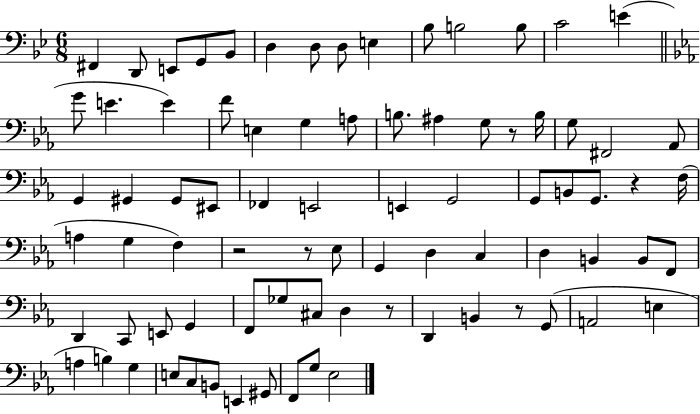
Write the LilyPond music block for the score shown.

{
  \clef bass
  \numericTimeSignature
  \time 6/8
  \key bes \major
  fis,4 d,8 e,8 g,8 bes,8 | d4 d8 d8 e4 | bes8 b2 b8 | c'2 e'4( | \break \bar "||" \break \key ees \major g'8 e'4. e'4) | f'8 e4 g4 a8 | b8. ais4 g8 r8 b16 | g8 fis,2 aes,8 | \break g,4 gis,4 gis,8 eis,8 | fes,4 e,2 | e,4 g,2 | g,8 b,8 g,8. r4 f16( | \break a4 g4 f4) | r2 r8 ees8 | g,4 d4 c4 | d4 b,4 b,8 f,8 | \break d,4 c,8 e,8 g,4 | f,8 ges8 cis8 d4 r8 | d,4 b,4 r8 g,8( | a,2 e4 | \break a4 b4) g4 | e8 c8 b,8 e,4 gis,8 | f,8 g8 ees2 | \bar "|."
}